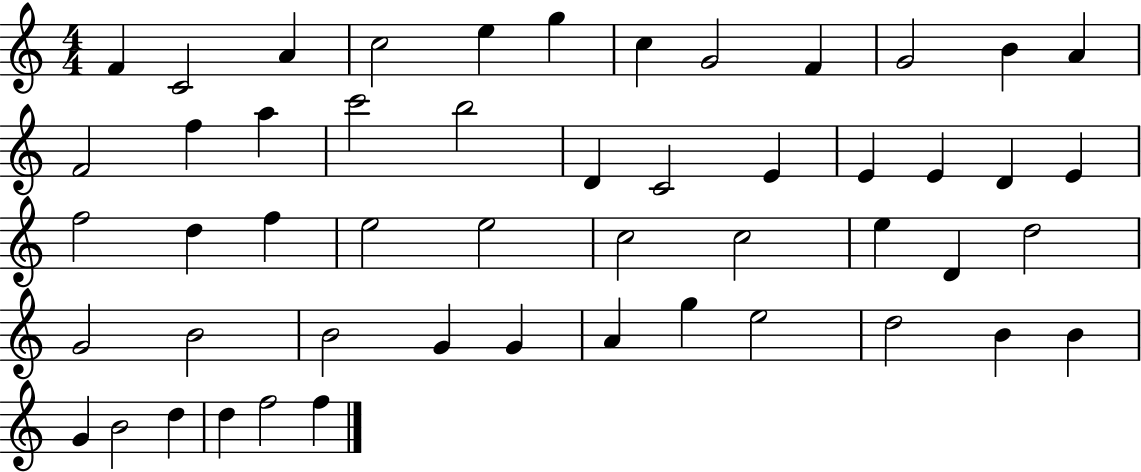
{
  \clef treble
  \numericTimeSignature
  \time 4/4
  \key c \major
  f'4 c'2 a'4 | c''2 e''4 g''4 | c''4 g'2 f'4 | g'2 b'4 a'4 | \break f'2 f''4 a''4 | c'''2 b''2 | d'4 c'2 e'4 | e'4 e'4 d'4 e'4 | \break f''2 d''4 f''4 | e''2 e''2 | c''2 c''2 | e''4 d'4 d''2 | \break g'2 b'2 | b'2 g'4 g'4 | a'4 g''4 e''2 | d''2 b'4 b'4 | \break g'4 b'2 d''4 | d''4 f''2 f''4 | \bar "|."
}